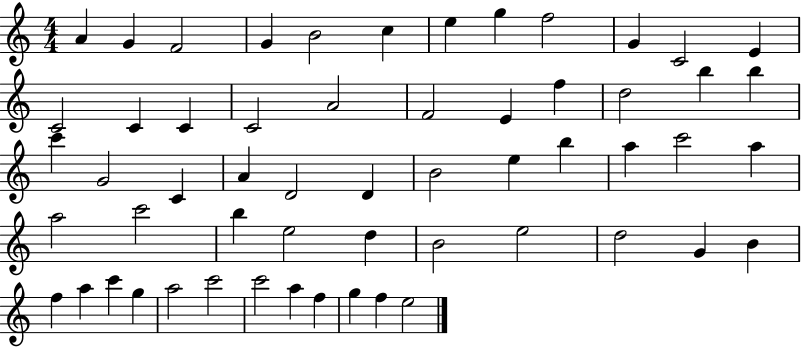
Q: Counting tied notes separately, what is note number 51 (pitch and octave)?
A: C6